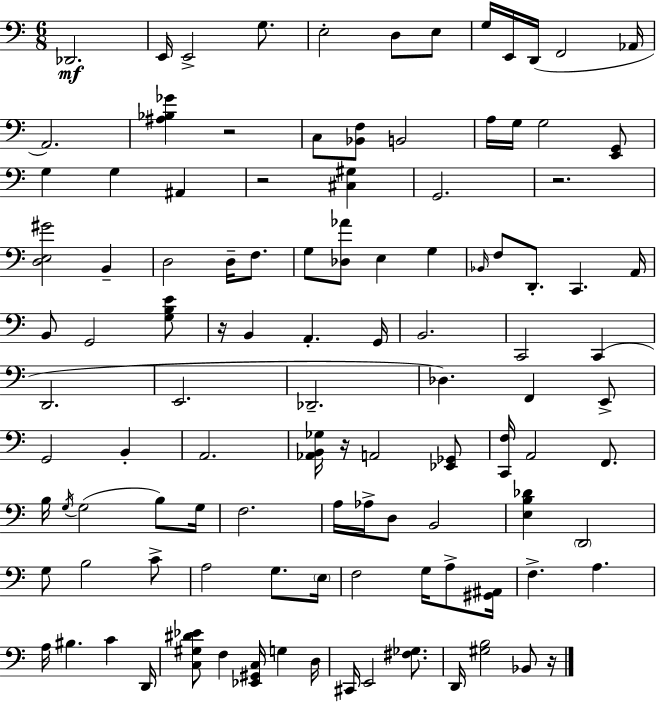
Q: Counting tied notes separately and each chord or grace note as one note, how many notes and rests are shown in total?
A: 109